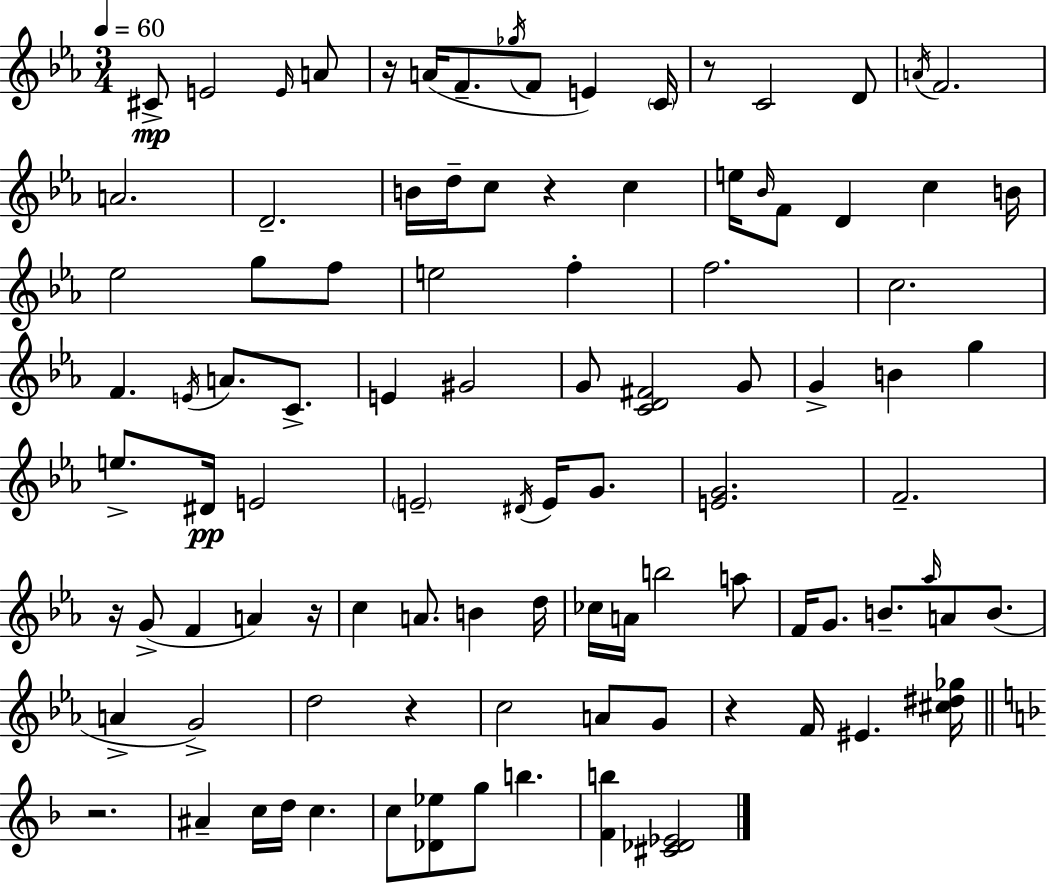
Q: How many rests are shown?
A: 8